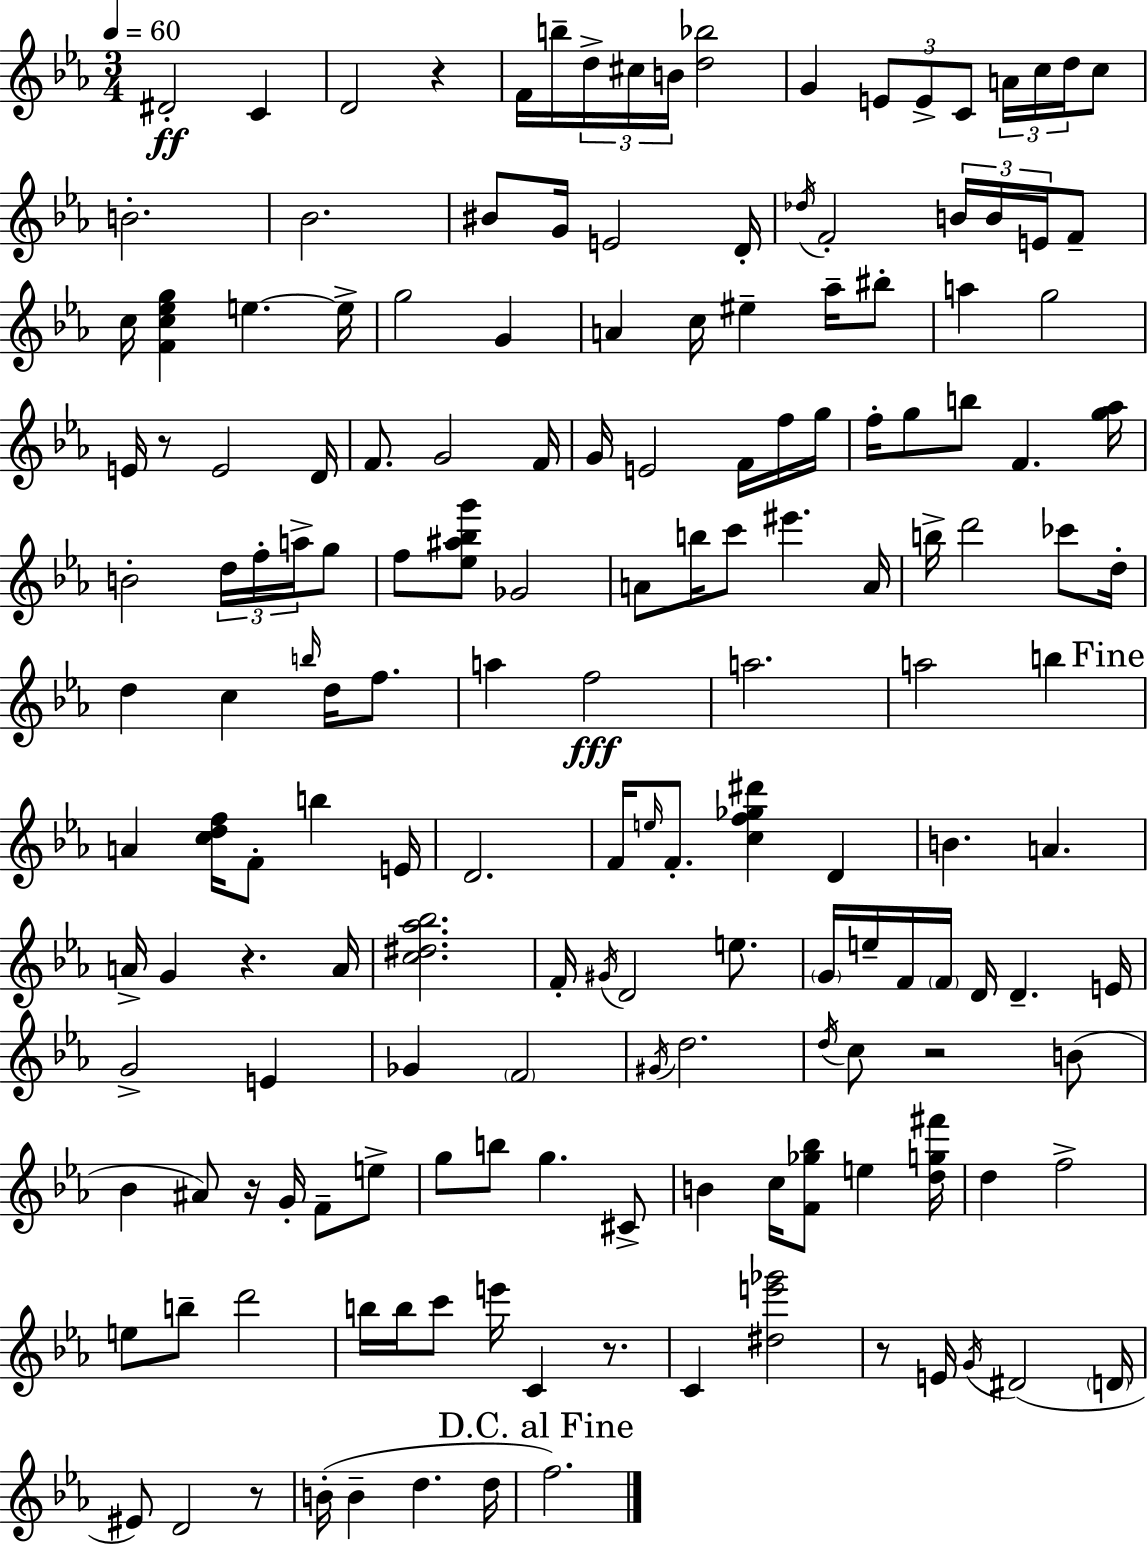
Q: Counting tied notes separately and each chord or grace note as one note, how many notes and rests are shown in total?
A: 167